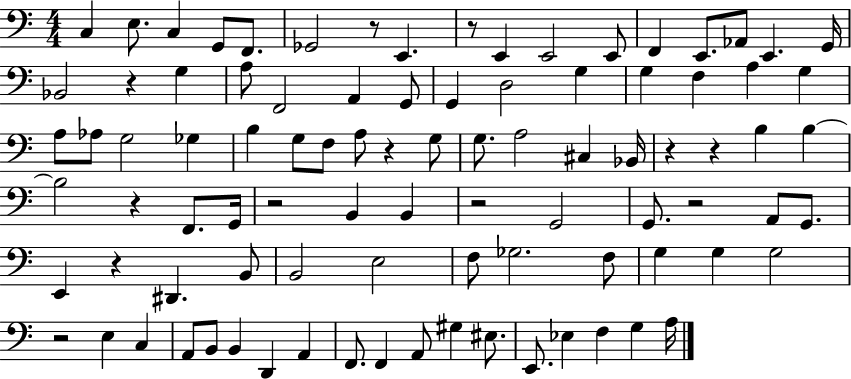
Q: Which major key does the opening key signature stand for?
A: C major